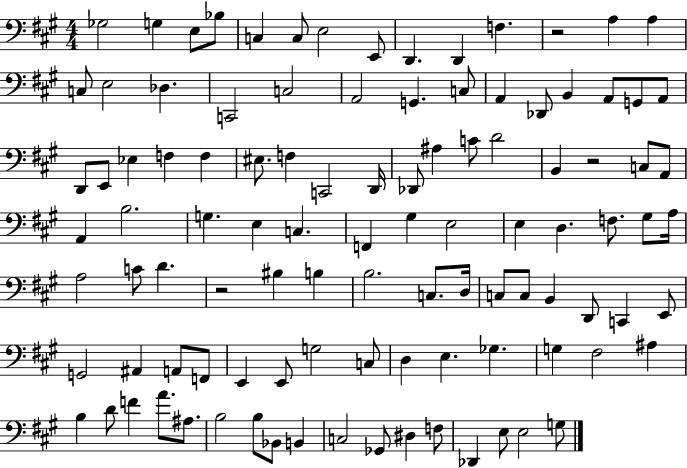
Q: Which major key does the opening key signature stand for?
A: A major